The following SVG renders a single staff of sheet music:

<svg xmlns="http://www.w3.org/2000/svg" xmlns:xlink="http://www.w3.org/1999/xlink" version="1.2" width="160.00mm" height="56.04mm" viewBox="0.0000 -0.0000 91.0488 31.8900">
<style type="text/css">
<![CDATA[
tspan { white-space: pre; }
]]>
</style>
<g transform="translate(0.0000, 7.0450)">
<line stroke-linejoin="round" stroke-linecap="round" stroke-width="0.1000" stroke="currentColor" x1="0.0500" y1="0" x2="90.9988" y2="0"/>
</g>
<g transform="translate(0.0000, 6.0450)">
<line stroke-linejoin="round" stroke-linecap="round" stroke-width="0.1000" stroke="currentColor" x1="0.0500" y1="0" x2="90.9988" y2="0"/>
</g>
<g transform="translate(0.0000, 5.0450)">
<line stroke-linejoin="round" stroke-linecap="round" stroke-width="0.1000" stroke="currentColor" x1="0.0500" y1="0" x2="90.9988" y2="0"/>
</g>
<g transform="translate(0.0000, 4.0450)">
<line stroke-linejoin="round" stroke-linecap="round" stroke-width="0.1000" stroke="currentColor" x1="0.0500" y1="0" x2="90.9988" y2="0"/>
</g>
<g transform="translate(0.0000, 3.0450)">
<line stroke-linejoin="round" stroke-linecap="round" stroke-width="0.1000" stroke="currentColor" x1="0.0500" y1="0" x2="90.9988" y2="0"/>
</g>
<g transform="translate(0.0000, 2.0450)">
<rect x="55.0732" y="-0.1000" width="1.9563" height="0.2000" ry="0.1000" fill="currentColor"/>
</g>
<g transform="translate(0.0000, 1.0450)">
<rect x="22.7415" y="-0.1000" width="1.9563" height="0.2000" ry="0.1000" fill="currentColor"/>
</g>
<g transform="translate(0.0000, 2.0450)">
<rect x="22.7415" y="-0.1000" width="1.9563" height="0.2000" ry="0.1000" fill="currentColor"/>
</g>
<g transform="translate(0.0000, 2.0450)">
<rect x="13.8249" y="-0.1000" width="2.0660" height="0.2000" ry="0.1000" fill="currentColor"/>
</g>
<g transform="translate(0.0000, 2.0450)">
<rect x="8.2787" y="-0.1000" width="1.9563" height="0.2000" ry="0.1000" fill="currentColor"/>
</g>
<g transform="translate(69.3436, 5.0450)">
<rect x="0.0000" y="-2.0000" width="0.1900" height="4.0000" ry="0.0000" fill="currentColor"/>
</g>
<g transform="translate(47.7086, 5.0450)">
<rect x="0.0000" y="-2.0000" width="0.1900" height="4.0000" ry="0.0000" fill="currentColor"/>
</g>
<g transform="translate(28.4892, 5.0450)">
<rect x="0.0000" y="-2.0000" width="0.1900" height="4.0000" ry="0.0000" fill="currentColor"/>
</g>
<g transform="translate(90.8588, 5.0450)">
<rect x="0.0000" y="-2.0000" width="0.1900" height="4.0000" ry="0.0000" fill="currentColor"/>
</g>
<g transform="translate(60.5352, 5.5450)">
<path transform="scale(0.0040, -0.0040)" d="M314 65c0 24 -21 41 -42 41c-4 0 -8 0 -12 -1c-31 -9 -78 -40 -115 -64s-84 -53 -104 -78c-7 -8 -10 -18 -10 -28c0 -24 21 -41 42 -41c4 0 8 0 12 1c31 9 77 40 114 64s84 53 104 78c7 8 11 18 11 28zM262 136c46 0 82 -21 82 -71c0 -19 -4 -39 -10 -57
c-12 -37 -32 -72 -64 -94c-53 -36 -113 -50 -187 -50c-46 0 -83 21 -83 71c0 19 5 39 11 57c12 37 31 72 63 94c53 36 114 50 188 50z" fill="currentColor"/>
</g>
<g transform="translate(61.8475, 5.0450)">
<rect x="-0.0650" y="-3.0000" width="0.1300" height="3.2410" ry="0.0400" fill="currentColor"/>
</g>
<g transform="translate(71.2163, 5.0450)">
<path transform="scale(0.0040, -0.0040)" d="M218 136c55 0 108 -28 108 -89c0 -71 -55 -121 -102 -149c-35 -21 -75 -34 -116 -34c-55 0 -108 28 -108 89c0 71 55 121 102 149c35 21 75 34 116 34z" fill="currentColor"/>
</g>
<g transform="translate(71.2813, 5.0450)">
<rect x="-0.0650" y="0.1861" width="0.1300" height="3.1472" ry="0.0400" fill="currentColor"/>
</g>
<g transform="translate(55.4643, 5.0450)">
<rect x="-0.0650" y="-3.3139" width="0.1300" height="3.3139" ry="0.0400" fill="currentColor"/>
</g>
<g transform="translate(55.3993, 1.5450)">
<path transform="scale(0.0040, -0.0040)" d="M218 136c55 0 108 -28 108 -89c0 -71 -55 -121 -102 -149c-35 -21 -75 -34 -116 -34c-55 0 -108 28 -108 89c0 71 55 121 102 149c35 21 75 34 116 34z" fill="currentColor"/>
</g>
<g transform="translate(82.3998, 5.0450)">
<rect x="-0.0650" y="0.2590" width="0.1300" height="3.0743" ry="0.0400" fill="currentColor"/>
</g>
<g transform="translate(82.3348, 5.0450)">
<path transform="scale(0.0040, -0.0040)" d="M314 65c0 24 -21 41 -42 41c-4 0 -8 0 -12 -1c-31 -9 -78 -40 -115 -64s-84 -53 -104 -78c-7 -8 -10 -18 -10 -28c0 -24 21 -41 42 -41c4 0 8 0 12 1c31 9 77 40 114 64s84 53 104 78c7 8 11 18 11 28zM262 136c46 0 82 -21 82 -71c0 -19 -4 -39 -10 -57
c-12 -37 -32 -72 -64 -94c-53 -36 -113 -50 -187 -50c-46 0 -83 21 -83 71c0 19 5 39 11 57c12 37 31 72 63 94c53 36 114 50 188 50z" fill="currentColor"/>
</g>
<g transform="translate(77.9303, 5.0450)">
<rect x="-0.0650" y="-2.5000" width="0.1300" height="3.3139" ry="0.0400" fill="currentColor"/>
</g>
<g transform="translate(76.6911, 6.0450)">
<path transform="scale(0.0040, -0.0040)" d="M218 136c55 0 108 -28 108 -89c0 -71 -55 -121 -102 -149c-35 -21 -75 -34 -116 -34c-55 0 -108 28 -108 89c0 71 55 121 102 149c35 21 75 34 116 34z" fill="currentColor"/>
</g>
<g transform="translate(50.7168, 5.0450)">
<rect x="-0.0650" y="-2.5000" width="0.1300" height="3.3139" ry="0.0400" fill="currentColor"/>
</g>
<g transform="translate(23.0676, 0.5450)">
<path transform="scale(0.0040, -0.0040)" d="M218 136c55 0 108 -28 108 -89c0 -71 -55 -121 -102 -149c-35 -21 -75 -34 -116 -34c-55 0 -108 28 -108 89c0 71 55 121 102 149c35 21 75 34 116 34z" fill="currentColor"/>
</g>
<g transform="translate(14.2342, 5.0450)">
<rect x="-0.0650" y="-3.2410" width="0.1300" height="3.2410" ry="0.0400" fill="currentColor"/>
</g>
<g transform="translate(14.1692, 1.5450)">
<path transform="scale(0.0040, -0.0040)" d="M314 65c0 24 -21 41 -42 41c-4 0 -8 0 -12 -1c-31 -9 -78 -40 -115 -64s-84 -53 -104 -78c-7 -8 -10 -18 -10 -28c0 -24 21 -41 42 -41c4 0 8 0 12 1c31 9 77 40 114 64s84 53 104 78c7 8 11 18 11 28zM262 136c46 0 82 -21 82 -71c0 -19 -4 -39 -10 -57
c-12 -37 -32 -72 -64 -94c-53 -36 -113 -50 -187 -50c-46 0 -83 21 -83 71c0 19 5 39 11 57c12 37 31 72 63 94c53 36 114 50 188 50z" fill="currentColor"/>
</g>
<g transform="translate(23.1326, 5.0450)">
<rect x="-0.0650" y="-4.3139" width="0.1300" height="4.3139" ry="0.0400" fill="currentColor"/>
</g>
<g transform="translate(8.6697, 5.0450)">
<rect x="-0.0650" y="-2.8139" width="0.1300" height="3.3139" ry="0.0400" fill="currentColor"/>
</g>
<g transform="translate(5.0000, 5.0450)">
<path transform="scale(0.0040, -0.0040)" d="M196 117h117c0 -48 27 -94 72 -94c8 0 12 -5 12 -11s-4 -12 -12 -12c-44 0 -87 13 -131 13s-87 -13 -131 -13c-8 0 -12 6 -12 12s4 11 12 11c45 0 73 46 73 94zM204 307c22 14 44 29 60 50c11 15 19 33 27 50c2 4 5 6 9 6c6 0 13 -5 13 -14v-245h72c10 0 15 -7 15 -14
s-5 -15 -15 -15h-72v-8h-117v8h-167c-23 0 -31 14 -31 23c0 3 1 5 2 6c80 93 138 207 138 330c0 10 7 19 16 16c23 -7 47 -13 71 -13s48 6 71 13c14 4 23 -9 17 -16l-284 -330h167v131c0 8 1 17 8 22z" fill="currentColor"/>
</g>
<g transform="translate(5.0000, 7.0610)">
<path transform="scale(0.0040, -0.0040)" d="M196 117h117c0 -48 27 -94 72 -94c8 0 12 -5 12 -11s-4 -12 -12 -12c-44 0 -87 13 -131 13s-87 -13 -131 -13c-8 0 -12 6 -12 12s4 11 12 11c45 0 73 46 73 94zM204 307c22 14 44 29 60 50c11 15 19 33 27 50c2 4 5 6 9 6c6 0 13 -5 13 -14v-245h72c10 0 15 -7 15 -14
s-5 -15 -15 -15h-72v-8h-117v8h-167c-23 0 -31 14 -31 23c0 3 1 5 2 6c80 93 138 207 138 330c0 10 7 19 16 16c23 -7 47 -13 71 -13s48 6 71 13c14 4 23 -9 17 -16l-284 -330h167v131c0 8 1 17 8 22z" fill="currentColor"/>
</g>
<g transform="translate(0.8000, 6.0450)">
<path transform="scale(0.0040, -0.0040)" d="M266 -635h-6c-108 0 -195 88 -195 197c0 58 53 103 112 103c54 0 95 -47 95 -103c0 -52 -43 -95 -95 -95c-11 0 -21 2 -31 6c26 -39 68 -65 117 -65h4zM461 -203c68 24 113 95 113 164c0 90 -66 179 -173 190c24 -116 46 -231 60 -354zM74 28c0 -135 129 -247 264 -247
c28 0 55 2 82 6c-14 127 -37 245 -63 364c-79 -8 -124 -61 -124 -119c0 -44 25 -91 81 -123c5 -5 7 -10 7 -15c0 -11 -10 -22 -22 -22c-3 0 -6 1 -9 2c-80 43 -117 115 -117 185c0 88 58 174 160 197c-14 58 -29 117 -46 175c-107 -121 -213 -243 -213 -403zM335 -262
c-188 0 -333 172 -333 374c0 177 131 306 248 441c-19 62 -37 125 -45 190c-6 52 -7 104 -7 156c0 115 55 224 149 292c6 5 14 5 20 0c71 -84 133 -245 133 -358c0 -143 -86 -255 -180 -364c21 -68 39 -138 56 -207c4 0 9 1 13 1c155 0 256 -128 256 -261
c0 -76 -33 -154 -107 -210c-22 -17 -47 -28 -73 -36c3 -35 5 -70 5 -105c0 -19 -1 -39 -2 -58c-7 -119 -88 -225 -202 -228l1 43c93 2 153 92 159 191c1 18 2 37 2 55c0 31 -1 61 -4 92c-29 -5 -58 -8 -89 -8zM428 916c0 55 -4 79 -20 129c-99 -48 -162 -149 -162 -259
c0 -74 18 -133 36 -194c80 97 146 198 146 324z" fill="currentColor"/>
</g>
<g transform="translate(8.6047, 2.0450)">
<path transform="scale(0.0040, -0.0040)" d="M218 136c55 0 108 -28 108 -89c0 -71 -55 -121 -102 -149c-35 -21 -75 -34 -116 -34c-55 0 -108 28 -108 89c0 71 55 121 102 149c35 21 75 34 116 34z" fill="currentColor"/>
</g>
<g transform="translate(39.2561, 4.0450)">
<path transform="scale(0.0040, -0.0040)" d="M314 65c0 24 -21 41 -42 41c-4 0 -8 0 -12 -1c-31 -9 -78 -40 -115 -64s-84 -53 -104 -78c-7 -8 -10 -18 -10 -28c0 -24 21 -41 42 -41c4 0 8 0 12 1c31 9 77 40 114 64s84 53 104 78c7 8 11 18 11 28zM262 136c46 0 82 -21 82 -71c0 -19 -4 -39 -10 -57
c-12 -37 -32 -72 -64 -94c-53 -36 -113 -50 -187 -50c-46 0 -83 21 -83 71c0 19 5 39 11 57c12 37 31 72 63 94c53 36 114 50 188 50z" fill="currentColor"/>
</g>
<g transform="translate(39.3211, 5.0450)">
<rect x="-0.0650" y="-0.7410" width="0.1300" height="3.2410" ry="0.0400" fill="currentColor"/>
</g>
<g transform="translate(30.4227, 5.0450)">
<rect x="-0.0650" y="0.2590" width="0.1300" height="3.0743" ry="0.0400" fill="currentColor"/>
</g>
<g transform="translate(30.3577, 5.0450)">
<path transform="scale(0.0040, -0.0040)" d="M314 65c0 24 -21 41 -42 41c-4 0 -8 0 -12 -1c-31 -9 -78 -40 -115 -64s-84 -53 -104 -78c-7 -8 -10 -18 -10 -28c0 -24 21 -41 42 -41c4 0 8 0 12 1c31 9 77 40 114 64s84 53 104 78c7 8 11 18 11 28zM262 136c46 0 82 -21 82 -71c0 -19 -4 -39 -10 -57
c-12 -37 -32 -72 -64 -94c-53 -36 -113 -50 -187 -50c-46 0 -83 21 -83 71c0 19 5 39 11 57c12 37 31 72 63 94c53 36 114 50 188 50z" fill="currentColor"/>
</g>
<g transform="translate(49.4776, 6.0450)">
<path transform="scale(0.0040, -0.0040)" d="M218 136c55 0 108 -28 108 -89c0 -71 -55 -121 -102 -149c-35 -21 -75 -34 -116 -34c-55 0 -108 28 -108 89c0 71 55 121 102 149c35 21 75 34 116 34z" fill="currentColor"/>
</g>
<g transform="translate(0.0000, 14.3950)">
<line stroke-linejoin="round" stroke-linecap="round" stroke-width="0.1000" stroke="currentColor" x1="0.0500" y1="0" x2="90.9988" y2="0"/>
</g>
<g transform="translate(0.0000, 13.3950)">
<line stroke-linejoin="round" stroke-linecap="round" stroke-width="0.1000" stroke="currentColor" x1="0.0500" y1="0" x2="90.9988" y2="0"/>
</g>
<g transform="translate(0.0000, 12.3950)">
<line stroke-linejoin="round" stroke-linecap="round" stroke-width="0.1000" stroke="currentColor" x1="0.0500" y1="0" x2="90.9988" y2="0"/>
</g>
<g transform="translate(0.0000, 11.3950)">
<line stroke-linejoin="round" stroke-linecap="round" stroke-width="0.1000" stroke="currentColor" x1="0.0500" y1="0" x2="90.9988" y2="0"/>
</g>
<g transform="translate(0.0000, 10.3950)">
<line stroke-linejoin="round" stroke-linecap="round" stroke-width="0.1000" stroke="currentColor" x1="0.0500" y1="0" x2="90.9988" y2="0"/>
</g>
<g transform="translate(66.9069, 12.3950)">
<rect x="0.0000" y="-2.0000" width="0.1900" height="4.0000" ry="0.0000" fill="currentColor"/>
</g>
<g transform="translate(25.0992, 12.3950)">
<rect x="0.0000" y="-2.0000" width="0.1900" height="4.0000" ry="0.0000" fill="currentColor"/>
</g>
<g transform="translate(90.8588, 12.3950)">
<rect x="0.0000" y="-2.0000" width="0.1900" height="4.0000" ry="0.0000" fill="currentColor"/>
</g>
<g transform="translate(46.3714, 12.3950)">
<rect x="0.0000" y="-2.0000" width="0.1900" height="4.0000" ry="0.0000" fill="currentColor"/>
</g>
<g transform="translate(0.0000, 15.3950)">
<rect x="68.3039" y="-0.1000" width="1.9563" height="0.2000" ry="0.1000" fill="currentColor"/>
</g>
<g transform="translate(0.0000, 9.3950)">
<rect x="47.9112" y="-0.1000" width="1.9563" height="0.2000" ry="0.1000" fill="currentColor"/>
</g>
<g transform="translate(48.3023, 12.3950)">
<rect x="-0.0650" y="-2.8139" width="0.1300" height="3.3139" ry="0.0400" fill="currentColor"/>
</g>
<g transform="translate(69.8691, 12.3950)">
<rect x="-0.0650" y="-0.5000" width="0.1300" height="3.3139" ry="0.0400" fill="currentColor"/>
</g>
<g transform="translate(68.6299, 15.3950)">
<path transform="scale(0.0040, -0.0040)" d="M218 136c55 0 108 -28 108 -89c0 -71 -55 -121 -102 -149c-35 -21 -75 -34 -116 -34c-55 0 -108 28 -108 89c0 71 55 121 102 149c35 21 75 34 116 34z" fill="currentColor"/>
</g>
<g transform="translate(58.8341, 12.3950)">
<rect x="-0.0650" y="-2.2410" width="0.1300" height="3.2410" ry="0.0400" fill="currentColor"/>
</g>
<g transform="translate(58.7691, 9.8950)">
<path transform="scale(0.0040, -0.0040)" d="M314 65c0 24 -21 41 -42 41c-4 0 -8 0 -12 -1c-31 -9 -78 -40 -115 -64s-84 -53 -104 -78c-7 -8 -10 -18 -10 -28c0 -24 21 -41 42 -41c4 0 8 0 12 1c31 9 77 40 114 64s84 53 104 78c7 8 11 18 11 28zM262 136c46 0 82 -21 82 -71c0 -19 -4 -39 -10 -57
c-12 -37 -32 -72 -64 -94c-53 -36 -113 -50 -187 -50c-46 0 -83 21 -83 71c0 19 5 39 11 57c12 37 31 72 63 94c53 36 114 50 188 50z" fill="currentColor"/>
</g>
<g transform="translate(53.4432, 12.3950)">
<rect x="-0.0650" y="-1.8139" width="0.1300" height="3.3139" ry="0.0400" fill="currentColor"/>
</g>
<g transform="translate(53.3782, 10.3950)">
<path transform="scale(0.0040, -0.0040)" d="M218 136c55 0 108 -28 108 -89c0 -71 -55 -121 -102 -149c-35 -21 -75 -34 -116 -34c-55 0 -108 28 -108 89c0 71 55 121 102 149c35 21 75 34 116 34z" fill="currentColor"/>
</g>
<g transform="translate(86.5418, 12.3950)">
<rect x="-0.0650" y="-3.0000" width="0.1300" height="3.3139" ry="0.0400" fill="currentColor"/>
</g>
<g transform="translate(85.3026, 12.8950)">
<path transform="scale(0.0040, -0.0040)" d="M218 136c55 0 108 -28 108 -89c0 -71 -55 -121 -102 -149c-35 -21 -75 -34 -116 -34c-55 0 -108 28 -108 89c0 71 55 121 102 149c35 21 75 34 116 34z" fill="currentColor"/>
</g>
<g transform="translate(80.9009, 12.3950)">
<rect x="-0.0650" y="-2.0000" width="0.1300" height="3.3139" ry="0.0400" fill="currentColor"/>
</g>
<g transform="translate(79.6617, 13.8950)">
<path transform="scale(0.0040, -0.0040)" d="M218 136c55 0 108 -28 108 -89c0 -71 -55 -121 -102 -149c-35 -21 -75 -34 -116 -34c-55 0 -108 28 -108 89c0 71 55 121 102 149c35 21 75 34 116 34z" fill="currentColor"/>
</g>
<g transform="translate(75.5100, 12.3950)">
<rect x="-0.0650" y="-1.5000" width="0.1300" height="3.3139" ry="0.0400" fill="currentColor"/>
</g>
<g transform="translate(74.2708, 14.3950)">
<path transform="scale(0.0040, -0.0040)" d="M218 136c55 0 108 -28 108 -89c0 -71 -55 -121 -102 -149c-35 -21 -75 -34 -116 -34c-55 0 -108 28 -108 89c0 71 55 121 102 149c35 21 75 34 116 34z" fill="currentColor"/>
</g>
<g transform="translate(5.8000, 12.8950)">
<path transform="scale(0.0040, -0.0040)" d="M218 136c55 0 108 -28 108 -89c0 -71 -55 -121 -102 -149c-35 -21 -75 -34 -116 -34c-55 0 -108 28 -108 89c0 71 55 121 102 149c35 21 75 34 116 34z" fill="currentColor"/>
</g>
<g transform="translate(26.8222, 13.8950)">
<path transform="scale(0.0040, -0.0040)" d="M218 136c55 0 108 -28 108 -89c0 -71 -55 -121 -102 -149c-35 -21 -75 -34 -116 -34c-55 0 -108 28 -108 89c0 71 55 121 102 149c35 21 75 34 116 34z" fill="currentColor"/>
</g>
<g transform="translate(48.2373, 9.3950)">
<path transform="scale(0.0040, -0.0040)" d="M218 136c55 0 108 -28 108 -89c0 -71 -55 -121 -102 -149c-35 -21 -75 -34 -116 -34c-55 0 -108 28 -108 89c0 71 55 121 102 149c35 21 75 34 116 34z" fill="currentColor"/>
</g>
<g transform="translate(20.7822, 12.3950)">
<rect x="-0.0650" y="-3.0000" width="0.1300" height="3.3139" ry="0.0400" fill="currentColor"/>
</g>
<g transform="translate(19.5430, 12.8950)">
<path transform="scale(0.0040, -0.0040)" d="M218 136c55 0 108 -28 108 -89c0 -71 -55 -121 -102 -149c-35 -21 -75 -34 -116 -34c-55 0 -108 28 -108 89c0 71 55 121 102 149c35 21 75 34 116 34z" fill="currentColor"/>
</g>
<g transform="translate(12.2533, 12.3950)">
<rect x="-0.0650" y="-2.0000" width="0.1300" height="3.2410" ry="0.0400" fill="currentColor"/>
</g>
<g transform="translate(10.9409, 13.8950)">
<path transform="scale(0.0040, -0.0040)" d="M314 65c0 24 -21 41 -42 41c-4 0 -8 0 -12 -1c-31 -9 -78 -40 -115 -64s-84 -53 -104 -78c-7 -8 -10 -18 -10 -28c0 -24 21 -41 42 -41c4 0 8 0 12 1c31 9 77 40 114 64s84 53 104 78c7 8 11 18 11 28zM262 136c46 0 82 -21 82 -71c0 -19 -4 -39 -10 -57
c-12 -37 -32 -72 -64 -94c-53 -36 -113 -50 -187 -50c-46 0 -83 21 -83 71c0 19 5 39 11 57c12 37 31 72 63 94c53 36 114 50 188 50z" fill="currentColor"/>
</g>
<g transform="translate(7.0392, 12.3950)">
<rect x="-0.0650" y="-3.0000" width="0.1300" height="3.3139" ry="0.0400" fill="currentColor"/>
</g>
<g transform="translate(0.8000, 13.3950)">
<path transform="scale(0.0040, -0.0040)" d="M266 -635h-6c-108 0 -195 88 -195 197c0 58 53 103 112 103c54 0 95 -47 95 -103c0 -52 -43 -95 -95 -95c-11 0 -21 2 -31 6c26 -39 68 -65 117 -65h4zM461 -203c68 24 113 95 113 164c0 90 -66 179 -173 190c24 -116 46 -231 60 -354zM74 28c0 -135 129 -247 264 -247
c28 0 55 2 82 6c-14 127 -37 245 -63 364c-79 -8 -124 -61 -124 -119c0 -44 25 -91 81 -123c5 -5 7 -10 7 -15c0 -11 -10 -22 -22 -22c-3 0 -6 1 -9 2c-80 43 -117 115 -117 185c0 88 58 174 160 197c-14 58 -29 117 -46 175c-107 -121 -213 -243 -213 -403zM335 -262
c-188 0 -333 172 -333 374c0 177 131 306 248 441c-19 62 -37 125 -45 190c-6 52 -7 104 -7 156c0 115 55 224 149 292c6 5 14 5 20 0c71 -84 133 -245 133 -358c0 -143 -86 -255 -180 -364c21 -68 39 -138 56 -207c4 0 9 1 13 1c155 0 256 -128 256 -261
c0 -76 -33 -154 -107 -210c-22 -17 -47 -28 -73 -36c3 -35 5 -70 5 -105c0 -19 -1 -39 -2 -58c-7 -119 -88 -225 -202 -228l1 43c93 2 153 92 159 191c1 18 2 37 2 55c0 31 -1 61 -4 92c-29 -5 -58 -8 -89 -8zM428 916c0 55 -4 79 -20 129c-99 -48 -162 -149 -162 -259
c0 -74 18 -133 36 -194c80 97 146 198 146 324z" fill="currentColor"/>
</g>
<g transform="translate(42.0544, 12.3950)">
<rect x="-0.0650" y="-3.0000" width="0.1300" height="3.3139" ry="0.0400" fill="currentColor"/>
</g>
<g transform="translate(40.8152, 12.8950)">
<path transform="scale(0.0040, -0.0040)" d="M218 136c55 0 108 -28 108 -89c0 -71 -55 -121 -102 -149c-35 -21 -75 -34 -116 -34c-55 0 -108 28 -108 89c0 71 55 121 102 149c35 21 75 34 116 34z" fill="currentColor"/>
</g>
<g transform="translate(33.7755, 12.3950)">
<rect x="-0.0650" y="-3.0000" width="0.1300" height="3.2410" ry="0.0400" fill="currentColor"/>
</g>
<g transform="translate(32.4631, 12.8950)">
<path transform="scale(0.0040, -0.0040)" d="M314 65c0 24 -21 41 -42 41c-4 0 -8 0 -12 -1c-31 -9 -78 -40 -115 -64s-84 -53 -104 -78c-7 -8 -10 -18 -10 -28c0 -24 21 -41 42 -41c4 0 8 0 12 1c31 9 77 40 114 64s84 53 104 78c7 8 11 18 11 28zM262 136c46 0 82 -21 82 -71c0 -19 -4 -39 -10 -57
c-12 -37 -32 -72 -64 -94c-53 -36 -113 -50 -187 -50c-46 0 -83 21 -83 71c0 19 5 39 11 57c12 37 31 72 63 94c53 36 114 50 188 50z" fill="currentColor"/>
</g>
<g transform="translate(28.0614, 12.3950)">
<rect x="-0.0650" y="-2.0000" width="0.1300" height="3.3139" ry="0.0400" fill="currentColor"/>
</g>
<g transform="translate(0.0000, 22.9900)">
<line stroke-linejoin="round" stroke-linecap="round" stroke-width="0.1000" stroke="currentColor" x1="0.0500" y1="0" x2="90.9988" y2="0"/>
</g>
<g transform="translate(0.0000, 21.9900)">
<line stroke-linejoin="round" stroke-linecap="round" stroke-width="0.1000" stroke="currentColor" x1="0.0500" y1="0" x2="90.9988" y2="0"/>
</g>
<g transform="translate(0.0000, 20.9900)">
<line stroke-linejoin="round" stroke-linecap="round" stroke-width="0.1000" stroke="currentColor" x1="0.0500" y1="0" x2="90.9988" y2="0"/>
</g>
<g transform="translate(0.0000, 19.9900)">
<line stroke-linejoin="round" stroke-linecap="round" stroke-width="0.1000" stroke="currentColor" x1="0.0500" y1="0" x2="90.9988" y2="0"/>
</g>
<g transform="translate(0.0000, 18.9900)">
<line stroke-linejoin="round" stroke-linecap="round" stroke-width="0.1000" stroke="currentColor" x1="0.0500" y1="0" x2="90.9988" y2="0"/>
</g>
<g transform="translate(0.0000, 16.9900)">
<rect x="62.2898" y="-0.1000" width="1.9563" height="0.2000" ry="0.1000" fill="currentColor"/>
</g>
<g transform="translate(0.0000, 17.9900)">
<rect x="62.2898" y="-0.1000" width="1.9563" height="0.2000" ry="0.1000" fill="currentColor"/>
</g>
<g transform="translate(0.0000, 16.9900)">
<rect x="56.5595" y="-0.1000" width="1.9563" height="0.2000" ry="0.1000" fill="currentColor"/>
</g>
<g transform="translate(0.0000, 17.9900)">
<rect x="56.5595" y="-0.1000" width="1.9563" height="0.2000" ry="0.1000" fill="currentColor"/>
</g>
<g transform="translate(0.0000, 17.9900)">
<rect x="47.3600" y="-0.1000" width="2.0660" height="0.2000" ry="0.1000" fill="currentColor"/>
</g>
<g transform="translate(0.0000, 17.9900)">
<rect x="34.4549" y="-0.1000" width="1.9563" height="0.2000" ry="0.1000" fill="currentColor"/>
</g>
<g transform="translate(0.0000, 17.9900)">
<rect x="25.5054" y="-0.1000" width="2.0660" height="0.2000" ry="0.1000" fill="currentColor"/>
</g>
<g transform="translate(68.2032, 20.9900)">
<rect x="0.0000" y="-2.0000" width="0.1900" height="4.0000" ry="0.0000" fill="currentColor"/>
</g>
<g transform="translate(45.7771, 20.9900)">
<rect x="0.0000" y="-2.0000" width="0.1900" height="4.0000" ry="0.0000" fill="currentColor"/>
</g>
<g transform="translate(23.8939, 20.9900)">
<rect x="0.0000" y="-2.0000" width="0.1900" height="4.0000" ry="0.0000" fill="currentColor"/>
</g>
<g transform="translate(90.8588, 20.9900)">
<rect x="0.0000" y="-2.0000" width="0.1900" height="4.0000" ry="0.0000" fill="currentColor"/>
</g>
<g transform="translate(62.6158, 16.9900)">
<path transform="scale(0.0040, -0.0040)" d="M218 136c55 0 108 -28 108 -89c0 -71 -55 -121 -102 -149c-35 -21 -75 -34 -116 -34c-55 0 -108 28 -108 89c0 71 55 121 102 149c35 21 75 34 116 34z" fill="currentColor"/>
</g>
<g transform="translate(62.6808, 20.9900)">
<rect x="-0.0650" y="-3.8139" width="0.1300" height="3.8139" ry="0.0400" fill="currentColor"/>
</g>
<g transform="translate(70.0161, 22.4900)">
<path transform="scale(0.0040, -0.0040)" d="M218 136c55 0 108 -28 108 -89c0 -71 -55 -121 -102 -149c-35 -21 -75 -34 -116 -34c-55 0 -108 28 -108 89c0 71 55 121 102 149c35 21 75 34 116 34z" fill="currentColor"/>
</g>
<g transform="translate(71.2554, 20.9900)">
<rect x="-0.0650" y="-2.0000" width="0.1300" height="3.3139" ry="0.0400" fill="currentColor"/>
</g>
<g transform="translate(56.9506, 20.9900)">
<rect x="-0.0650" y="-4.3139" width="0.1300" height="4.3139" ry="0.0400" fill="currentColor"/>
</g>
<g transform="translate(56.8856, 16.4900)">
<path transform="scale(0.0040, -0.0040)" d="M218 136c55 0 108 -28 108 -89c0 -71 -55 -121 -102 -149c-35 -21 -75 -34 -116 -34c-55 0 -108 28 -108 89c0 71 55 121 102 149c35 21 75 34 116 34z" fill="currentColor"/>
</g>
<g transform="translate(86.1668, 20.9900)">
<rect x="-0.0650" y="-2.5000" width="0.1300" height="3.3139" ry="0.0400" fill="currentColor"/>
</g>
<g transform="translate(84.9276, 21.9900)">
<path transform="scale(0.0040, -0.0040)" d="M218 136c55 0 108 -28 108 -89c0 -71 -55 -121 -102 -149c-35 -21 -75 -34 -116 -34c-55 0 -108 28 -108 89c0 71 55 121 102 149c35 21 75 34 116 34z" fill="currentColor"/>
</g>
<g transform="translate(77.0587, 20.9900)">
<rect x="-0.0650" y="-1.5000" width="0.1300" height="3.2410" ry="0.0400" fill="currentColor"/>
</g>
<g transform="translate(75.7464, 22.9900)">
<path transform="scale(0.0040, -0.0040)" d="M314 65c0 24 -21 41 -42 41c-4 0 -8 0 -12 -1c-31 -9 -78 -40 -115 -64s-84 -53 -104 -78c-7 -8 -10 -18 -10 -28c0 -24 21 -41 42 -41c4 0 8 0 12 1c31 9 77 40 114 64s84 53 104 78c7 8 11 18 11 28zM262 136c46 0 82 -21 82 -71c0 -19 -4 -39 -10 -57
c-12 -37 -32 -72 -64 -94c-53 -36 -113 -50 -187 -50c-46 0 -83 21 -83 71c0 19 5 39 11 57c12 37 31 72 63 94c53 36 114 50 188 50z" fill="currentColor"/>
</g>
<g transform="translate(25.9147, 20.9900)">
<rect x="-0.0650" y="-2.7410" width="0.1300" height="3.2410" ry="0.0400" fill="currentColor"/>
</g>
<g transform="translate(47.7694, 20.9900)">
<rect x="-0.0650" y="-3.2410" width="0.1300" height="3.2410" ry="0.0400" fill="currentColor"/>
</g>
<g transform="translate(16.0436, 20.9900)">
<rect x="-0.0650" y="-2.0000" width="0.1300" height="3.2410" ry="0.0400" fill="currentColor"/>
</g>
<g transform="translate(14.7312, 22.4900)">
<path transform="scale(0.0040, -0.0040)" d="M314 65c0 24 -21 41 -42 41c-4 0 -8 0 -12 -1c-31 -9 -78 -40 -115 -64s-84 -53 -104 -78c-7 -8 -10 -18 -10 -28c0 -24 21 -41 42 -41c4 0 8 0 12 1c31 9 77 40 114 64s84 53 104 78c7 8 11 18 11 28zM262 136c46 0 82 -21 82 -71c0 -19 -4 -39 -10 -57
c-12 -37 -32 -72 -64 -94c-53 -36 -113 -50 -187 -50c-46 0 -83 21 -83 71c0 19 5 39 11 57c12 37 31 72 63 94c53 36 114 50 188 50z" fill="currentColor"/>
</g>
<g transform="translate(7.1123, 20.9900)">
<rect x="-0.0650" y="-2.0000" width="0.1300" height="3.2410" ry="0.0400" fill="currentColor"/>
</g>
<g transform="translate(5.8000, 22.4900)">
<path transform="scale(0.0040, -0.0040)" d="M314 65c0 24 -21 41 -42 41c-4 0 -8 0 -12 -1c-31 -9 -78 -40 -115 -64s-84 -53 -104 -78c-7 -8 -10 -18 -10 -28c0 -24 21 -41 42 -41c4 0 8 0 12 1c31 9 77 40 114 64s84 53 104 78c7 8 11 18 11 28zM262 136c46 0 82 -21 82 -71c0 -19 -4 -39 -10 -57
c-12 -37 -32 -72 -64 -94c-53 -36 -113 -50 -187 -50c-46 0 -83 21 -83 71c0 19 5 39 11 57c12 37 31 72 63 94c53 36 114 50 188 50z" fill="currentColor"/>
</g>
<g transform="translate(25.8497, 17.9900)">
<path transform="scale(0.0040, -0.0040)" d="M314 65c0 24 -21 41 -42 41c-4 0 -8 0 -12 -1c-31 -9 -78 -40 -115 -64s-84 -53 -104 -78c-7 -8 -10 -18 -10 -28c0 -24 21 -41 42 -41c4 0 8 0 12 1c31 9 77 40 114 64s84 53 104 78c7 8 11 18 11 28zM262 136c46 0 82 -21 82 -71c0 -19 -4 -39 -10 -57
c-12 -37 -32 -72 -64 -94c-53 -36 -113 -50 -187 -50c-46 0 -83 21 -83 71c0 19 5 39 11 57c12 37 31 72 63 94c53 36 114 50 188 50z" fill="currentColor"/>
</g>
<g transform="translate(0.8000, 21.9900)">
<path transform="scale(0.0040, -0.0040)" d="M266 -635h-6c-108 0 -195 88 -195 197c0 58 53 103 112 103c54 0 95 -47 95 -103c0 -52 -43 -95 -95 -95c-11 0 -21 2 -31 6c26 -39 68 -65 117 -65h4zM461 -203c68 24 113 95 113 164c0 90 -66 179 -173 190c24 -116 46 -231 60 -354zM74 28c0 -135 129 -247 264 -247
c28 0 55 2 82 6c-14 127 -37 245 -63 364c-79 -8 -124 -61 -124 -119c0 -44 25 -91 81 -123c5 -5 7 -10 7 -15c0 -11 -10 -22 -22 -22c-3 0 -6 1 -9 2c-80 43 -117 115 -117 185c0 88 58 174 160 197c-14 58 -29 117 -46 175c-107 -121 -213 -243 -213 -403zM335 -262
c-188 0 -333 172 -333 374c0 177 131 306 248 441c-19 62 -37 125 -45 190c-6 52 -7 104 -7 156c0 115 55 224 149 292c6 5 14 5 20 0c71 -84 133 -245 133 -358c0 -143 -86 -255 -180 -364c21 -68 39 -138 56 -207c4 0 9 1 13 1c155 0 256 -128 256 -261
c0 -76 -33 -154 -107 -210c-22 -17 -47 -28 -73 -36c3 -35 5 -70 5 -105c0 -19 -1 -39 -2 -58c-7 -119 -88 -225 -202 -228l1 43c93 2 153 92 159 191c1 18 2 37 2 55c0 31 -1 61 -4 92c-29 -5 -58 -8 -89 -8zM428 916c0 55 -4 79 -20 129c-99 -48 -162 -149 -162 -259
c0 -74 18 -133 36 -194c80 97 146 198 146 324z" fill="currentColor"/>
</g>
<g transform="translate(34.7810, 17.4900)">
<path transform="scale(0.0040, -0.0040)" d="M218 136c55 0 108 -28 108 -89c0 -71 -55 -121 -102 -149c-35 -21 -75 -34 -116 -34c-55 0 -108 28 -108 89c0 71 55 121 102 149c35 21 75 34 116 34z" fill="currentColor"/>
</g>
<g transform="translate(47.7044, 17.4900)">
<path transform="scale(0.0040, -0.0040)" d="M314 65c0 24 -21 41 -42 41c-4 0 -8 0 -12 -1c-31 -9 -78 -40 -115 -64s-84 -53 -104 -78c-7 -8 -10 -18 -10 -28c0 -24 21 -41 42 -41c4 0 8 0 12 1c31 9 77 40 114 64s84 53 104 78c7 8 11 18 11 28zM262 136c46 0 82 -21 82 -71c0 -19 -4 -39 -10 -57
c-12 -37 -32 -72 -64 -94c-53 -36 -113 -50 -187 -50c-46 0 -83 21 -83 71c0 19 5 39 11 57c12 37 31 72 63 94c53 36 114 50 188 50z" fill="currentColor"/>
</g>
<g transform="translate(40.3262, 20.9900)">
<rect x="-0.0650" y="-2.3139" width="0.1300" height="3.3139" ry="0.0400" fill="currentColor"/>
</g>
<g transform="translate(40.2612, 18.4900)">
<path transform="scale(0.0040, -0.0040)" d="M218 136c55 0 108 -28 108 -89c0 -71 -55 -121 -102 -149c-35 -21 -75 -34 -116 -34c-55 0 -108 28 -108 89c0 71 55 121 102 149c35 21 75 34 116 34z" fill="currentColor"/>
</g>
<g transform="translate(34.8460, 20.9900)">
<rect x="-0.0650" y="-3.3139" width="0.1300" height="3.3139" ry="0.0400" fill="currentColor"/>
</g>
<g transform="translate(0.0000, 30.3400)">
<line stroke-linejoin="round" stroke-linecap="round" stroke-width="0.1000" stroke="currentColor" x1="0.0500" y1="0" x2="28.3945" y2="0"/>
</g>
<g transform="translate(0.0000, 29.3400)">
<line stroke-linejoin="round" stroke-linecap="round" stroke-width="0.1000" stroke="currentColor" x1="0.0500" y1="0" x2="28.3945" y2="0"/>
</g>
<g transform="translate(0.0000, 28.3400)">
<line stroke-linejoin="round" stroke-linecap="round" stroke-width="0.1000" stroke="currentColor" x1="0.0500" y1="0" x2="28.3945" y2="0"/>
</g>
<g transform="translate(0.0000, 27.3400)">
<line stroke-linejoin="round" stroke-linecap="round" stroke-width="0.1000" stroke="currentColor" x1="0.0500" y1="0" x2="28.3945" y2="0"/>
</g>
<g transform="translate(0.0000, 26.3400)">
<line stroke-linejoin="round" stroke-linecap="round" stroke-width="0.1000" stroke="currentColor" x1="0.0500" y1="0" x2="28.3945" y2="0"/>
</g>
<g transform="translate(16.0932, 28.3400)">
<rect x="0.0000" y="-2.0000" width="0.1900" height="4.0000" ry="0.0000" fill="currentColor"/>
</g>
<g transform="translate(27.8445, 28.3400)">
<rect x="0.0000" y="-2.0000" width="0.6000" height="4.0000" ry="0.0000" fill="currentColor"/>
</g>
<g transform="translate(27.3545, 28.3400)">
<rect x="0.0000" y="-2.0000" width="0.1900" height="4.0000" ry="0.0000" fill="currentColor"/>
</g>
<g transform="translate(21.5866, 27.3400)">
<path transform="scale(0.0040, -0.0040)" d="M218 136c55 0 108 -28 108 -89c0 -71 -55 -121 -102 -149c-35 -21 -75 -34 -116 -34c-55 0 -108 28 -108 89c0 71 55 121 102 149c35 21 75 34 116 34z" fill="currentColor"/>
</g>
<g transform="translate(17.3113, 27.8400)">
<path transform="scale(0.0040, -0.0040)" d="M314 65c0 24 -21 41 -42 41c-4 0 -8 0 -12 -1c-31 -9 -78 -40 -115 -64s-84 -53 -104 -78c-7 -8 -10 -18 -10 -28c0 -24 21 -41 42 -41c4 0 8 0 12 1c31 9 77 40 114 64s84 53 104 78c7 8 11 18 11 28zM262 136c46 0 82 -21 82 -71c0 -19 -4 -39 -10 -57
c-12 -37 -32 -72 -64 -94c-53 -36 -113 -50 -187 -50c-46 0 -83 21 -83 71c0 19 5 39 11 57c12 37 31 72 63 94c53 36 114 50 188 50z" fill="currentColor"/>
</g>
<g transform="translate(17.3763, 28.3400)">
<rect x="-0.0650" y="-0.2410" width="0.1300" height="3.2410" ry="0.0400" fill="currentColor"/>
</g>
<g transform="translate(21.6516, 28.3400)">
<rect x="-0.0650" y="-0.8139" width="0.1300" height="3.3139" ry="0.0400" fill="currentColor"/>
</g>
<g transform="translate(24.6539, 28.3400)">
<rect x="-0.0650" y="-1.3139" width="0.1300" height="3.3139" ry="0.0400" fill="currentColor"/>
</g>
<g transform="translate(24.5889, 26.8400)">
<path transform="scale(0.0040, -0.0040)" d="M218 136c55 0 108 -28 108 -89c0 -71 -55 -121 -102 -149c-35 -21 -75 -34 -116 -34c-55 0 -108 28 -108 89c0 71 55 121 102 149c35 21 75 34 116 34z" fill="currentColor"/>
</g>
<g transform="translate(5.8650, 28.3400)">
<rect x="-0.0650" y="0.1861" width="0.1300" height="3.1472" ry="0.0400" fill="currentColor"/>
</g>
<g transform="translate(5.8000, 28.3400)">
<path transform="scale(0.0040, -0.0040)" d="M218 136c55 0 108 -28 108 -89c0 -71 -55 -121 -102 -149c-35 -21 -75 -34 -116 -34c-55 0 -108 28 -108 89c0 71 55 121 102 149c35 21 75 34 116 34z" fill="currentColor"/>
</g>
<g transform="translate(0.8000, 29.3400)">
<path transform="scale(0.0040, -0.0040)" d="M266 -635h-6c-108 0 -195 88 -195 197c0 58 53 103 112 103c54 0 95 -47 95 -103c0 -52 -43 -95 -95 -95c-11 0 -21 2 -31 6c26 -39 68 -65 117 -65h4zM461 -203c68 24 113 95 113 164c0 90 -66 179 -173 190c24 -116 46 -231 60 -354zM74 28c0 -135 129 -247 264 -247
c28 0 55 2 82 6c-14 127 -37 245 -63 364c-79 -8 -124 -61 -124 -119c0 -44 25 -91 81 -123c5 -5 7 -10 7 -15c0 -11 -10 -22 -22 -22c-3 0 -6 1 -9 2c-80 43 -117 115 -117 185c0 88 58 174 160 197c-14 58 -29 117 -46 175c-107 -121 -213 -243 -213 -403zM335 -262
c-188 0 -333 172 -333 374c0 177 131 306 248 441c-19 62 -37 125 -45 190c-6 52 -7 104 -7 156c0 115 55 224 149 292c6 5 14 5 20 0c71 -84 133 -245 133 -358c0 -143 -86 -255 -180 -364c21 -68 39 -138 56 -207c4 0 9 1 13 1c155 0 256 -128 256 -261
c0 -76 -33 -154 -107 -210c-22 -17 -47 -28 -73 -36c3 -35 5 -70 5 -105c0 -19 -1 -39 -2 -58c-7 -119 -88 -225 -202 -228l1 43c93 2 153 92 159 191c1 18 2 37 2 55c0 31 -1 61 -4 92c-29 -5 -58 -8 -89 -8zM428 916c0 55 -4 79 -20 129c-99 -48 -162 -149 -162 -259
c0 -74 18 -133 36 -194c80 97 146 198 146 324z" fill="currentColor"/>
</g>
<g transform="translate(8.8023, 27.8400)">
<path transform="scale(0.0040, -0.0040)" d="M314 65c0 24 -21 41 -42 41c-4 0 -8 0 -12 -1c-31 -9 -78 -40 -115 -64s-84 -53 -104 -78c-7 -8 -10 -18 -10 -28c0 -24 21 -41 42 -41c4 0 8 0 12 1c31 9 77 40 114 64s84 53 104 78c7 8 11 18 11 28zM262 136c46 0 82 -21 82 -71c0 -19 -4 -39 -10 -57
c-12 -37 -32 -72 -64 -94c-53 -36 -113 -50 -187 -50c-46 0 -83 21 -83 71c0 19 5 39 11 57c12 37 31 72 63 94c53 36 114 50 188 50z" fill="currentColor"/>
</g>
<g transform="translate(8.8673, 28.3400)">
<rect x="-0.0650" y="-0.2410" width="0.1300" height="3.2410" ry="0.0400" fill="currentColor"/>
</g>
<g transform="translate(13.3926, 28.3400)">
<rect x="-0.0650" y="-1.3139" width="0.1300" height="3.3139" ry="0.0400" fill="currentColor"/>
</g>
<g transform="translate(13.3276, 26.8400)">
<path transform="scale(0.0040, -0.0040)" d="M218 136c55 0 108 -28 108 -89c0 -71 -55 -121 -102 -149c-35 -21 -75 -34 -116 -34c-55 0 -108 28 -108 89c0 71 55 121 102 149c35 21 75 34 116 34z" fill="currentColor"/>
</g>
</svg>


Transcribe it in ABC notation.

X:1
T:
M:4/4
L:1/8
K:C
a2 b4 d'2 | B4 d4 | G2 b2 A4 | B2 G2 B4 |
A2 F4 A2 | F2 A4 A2 | a2 f2 g4 | C2 E2 F2 A2 |
F4 F4 | a4 b2 g2 | b4 d'2 c'2 | F2 E4 G2 |
B2 c4 e2 | c4 d2 e2 |]